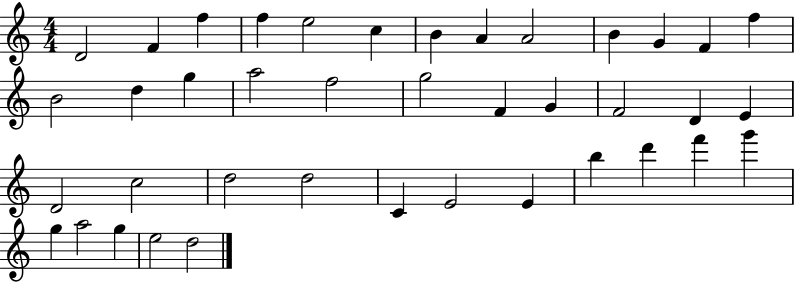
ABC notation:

X:1
T:
M:4/4
L:1/8
K:C
D4 F2 f2 | f2 e4 c2 | B2 A2 A4 | B2 G2 F2 f2 |
B4 d2 g2 | a4 f4 | g4 F2 G2 | F4 D2 E2 |
D4 c4 | d4 d4 | C2 E4 E2 | b2 d'2 f'2 g'2 |
g2 a4 g2 | e4 d4 |]